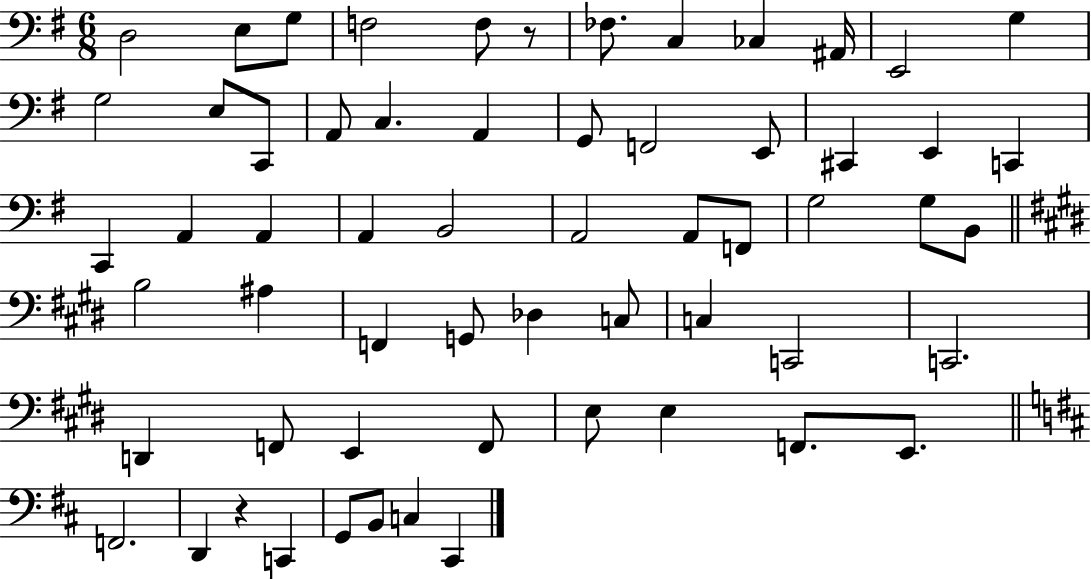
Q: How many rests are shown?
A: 2